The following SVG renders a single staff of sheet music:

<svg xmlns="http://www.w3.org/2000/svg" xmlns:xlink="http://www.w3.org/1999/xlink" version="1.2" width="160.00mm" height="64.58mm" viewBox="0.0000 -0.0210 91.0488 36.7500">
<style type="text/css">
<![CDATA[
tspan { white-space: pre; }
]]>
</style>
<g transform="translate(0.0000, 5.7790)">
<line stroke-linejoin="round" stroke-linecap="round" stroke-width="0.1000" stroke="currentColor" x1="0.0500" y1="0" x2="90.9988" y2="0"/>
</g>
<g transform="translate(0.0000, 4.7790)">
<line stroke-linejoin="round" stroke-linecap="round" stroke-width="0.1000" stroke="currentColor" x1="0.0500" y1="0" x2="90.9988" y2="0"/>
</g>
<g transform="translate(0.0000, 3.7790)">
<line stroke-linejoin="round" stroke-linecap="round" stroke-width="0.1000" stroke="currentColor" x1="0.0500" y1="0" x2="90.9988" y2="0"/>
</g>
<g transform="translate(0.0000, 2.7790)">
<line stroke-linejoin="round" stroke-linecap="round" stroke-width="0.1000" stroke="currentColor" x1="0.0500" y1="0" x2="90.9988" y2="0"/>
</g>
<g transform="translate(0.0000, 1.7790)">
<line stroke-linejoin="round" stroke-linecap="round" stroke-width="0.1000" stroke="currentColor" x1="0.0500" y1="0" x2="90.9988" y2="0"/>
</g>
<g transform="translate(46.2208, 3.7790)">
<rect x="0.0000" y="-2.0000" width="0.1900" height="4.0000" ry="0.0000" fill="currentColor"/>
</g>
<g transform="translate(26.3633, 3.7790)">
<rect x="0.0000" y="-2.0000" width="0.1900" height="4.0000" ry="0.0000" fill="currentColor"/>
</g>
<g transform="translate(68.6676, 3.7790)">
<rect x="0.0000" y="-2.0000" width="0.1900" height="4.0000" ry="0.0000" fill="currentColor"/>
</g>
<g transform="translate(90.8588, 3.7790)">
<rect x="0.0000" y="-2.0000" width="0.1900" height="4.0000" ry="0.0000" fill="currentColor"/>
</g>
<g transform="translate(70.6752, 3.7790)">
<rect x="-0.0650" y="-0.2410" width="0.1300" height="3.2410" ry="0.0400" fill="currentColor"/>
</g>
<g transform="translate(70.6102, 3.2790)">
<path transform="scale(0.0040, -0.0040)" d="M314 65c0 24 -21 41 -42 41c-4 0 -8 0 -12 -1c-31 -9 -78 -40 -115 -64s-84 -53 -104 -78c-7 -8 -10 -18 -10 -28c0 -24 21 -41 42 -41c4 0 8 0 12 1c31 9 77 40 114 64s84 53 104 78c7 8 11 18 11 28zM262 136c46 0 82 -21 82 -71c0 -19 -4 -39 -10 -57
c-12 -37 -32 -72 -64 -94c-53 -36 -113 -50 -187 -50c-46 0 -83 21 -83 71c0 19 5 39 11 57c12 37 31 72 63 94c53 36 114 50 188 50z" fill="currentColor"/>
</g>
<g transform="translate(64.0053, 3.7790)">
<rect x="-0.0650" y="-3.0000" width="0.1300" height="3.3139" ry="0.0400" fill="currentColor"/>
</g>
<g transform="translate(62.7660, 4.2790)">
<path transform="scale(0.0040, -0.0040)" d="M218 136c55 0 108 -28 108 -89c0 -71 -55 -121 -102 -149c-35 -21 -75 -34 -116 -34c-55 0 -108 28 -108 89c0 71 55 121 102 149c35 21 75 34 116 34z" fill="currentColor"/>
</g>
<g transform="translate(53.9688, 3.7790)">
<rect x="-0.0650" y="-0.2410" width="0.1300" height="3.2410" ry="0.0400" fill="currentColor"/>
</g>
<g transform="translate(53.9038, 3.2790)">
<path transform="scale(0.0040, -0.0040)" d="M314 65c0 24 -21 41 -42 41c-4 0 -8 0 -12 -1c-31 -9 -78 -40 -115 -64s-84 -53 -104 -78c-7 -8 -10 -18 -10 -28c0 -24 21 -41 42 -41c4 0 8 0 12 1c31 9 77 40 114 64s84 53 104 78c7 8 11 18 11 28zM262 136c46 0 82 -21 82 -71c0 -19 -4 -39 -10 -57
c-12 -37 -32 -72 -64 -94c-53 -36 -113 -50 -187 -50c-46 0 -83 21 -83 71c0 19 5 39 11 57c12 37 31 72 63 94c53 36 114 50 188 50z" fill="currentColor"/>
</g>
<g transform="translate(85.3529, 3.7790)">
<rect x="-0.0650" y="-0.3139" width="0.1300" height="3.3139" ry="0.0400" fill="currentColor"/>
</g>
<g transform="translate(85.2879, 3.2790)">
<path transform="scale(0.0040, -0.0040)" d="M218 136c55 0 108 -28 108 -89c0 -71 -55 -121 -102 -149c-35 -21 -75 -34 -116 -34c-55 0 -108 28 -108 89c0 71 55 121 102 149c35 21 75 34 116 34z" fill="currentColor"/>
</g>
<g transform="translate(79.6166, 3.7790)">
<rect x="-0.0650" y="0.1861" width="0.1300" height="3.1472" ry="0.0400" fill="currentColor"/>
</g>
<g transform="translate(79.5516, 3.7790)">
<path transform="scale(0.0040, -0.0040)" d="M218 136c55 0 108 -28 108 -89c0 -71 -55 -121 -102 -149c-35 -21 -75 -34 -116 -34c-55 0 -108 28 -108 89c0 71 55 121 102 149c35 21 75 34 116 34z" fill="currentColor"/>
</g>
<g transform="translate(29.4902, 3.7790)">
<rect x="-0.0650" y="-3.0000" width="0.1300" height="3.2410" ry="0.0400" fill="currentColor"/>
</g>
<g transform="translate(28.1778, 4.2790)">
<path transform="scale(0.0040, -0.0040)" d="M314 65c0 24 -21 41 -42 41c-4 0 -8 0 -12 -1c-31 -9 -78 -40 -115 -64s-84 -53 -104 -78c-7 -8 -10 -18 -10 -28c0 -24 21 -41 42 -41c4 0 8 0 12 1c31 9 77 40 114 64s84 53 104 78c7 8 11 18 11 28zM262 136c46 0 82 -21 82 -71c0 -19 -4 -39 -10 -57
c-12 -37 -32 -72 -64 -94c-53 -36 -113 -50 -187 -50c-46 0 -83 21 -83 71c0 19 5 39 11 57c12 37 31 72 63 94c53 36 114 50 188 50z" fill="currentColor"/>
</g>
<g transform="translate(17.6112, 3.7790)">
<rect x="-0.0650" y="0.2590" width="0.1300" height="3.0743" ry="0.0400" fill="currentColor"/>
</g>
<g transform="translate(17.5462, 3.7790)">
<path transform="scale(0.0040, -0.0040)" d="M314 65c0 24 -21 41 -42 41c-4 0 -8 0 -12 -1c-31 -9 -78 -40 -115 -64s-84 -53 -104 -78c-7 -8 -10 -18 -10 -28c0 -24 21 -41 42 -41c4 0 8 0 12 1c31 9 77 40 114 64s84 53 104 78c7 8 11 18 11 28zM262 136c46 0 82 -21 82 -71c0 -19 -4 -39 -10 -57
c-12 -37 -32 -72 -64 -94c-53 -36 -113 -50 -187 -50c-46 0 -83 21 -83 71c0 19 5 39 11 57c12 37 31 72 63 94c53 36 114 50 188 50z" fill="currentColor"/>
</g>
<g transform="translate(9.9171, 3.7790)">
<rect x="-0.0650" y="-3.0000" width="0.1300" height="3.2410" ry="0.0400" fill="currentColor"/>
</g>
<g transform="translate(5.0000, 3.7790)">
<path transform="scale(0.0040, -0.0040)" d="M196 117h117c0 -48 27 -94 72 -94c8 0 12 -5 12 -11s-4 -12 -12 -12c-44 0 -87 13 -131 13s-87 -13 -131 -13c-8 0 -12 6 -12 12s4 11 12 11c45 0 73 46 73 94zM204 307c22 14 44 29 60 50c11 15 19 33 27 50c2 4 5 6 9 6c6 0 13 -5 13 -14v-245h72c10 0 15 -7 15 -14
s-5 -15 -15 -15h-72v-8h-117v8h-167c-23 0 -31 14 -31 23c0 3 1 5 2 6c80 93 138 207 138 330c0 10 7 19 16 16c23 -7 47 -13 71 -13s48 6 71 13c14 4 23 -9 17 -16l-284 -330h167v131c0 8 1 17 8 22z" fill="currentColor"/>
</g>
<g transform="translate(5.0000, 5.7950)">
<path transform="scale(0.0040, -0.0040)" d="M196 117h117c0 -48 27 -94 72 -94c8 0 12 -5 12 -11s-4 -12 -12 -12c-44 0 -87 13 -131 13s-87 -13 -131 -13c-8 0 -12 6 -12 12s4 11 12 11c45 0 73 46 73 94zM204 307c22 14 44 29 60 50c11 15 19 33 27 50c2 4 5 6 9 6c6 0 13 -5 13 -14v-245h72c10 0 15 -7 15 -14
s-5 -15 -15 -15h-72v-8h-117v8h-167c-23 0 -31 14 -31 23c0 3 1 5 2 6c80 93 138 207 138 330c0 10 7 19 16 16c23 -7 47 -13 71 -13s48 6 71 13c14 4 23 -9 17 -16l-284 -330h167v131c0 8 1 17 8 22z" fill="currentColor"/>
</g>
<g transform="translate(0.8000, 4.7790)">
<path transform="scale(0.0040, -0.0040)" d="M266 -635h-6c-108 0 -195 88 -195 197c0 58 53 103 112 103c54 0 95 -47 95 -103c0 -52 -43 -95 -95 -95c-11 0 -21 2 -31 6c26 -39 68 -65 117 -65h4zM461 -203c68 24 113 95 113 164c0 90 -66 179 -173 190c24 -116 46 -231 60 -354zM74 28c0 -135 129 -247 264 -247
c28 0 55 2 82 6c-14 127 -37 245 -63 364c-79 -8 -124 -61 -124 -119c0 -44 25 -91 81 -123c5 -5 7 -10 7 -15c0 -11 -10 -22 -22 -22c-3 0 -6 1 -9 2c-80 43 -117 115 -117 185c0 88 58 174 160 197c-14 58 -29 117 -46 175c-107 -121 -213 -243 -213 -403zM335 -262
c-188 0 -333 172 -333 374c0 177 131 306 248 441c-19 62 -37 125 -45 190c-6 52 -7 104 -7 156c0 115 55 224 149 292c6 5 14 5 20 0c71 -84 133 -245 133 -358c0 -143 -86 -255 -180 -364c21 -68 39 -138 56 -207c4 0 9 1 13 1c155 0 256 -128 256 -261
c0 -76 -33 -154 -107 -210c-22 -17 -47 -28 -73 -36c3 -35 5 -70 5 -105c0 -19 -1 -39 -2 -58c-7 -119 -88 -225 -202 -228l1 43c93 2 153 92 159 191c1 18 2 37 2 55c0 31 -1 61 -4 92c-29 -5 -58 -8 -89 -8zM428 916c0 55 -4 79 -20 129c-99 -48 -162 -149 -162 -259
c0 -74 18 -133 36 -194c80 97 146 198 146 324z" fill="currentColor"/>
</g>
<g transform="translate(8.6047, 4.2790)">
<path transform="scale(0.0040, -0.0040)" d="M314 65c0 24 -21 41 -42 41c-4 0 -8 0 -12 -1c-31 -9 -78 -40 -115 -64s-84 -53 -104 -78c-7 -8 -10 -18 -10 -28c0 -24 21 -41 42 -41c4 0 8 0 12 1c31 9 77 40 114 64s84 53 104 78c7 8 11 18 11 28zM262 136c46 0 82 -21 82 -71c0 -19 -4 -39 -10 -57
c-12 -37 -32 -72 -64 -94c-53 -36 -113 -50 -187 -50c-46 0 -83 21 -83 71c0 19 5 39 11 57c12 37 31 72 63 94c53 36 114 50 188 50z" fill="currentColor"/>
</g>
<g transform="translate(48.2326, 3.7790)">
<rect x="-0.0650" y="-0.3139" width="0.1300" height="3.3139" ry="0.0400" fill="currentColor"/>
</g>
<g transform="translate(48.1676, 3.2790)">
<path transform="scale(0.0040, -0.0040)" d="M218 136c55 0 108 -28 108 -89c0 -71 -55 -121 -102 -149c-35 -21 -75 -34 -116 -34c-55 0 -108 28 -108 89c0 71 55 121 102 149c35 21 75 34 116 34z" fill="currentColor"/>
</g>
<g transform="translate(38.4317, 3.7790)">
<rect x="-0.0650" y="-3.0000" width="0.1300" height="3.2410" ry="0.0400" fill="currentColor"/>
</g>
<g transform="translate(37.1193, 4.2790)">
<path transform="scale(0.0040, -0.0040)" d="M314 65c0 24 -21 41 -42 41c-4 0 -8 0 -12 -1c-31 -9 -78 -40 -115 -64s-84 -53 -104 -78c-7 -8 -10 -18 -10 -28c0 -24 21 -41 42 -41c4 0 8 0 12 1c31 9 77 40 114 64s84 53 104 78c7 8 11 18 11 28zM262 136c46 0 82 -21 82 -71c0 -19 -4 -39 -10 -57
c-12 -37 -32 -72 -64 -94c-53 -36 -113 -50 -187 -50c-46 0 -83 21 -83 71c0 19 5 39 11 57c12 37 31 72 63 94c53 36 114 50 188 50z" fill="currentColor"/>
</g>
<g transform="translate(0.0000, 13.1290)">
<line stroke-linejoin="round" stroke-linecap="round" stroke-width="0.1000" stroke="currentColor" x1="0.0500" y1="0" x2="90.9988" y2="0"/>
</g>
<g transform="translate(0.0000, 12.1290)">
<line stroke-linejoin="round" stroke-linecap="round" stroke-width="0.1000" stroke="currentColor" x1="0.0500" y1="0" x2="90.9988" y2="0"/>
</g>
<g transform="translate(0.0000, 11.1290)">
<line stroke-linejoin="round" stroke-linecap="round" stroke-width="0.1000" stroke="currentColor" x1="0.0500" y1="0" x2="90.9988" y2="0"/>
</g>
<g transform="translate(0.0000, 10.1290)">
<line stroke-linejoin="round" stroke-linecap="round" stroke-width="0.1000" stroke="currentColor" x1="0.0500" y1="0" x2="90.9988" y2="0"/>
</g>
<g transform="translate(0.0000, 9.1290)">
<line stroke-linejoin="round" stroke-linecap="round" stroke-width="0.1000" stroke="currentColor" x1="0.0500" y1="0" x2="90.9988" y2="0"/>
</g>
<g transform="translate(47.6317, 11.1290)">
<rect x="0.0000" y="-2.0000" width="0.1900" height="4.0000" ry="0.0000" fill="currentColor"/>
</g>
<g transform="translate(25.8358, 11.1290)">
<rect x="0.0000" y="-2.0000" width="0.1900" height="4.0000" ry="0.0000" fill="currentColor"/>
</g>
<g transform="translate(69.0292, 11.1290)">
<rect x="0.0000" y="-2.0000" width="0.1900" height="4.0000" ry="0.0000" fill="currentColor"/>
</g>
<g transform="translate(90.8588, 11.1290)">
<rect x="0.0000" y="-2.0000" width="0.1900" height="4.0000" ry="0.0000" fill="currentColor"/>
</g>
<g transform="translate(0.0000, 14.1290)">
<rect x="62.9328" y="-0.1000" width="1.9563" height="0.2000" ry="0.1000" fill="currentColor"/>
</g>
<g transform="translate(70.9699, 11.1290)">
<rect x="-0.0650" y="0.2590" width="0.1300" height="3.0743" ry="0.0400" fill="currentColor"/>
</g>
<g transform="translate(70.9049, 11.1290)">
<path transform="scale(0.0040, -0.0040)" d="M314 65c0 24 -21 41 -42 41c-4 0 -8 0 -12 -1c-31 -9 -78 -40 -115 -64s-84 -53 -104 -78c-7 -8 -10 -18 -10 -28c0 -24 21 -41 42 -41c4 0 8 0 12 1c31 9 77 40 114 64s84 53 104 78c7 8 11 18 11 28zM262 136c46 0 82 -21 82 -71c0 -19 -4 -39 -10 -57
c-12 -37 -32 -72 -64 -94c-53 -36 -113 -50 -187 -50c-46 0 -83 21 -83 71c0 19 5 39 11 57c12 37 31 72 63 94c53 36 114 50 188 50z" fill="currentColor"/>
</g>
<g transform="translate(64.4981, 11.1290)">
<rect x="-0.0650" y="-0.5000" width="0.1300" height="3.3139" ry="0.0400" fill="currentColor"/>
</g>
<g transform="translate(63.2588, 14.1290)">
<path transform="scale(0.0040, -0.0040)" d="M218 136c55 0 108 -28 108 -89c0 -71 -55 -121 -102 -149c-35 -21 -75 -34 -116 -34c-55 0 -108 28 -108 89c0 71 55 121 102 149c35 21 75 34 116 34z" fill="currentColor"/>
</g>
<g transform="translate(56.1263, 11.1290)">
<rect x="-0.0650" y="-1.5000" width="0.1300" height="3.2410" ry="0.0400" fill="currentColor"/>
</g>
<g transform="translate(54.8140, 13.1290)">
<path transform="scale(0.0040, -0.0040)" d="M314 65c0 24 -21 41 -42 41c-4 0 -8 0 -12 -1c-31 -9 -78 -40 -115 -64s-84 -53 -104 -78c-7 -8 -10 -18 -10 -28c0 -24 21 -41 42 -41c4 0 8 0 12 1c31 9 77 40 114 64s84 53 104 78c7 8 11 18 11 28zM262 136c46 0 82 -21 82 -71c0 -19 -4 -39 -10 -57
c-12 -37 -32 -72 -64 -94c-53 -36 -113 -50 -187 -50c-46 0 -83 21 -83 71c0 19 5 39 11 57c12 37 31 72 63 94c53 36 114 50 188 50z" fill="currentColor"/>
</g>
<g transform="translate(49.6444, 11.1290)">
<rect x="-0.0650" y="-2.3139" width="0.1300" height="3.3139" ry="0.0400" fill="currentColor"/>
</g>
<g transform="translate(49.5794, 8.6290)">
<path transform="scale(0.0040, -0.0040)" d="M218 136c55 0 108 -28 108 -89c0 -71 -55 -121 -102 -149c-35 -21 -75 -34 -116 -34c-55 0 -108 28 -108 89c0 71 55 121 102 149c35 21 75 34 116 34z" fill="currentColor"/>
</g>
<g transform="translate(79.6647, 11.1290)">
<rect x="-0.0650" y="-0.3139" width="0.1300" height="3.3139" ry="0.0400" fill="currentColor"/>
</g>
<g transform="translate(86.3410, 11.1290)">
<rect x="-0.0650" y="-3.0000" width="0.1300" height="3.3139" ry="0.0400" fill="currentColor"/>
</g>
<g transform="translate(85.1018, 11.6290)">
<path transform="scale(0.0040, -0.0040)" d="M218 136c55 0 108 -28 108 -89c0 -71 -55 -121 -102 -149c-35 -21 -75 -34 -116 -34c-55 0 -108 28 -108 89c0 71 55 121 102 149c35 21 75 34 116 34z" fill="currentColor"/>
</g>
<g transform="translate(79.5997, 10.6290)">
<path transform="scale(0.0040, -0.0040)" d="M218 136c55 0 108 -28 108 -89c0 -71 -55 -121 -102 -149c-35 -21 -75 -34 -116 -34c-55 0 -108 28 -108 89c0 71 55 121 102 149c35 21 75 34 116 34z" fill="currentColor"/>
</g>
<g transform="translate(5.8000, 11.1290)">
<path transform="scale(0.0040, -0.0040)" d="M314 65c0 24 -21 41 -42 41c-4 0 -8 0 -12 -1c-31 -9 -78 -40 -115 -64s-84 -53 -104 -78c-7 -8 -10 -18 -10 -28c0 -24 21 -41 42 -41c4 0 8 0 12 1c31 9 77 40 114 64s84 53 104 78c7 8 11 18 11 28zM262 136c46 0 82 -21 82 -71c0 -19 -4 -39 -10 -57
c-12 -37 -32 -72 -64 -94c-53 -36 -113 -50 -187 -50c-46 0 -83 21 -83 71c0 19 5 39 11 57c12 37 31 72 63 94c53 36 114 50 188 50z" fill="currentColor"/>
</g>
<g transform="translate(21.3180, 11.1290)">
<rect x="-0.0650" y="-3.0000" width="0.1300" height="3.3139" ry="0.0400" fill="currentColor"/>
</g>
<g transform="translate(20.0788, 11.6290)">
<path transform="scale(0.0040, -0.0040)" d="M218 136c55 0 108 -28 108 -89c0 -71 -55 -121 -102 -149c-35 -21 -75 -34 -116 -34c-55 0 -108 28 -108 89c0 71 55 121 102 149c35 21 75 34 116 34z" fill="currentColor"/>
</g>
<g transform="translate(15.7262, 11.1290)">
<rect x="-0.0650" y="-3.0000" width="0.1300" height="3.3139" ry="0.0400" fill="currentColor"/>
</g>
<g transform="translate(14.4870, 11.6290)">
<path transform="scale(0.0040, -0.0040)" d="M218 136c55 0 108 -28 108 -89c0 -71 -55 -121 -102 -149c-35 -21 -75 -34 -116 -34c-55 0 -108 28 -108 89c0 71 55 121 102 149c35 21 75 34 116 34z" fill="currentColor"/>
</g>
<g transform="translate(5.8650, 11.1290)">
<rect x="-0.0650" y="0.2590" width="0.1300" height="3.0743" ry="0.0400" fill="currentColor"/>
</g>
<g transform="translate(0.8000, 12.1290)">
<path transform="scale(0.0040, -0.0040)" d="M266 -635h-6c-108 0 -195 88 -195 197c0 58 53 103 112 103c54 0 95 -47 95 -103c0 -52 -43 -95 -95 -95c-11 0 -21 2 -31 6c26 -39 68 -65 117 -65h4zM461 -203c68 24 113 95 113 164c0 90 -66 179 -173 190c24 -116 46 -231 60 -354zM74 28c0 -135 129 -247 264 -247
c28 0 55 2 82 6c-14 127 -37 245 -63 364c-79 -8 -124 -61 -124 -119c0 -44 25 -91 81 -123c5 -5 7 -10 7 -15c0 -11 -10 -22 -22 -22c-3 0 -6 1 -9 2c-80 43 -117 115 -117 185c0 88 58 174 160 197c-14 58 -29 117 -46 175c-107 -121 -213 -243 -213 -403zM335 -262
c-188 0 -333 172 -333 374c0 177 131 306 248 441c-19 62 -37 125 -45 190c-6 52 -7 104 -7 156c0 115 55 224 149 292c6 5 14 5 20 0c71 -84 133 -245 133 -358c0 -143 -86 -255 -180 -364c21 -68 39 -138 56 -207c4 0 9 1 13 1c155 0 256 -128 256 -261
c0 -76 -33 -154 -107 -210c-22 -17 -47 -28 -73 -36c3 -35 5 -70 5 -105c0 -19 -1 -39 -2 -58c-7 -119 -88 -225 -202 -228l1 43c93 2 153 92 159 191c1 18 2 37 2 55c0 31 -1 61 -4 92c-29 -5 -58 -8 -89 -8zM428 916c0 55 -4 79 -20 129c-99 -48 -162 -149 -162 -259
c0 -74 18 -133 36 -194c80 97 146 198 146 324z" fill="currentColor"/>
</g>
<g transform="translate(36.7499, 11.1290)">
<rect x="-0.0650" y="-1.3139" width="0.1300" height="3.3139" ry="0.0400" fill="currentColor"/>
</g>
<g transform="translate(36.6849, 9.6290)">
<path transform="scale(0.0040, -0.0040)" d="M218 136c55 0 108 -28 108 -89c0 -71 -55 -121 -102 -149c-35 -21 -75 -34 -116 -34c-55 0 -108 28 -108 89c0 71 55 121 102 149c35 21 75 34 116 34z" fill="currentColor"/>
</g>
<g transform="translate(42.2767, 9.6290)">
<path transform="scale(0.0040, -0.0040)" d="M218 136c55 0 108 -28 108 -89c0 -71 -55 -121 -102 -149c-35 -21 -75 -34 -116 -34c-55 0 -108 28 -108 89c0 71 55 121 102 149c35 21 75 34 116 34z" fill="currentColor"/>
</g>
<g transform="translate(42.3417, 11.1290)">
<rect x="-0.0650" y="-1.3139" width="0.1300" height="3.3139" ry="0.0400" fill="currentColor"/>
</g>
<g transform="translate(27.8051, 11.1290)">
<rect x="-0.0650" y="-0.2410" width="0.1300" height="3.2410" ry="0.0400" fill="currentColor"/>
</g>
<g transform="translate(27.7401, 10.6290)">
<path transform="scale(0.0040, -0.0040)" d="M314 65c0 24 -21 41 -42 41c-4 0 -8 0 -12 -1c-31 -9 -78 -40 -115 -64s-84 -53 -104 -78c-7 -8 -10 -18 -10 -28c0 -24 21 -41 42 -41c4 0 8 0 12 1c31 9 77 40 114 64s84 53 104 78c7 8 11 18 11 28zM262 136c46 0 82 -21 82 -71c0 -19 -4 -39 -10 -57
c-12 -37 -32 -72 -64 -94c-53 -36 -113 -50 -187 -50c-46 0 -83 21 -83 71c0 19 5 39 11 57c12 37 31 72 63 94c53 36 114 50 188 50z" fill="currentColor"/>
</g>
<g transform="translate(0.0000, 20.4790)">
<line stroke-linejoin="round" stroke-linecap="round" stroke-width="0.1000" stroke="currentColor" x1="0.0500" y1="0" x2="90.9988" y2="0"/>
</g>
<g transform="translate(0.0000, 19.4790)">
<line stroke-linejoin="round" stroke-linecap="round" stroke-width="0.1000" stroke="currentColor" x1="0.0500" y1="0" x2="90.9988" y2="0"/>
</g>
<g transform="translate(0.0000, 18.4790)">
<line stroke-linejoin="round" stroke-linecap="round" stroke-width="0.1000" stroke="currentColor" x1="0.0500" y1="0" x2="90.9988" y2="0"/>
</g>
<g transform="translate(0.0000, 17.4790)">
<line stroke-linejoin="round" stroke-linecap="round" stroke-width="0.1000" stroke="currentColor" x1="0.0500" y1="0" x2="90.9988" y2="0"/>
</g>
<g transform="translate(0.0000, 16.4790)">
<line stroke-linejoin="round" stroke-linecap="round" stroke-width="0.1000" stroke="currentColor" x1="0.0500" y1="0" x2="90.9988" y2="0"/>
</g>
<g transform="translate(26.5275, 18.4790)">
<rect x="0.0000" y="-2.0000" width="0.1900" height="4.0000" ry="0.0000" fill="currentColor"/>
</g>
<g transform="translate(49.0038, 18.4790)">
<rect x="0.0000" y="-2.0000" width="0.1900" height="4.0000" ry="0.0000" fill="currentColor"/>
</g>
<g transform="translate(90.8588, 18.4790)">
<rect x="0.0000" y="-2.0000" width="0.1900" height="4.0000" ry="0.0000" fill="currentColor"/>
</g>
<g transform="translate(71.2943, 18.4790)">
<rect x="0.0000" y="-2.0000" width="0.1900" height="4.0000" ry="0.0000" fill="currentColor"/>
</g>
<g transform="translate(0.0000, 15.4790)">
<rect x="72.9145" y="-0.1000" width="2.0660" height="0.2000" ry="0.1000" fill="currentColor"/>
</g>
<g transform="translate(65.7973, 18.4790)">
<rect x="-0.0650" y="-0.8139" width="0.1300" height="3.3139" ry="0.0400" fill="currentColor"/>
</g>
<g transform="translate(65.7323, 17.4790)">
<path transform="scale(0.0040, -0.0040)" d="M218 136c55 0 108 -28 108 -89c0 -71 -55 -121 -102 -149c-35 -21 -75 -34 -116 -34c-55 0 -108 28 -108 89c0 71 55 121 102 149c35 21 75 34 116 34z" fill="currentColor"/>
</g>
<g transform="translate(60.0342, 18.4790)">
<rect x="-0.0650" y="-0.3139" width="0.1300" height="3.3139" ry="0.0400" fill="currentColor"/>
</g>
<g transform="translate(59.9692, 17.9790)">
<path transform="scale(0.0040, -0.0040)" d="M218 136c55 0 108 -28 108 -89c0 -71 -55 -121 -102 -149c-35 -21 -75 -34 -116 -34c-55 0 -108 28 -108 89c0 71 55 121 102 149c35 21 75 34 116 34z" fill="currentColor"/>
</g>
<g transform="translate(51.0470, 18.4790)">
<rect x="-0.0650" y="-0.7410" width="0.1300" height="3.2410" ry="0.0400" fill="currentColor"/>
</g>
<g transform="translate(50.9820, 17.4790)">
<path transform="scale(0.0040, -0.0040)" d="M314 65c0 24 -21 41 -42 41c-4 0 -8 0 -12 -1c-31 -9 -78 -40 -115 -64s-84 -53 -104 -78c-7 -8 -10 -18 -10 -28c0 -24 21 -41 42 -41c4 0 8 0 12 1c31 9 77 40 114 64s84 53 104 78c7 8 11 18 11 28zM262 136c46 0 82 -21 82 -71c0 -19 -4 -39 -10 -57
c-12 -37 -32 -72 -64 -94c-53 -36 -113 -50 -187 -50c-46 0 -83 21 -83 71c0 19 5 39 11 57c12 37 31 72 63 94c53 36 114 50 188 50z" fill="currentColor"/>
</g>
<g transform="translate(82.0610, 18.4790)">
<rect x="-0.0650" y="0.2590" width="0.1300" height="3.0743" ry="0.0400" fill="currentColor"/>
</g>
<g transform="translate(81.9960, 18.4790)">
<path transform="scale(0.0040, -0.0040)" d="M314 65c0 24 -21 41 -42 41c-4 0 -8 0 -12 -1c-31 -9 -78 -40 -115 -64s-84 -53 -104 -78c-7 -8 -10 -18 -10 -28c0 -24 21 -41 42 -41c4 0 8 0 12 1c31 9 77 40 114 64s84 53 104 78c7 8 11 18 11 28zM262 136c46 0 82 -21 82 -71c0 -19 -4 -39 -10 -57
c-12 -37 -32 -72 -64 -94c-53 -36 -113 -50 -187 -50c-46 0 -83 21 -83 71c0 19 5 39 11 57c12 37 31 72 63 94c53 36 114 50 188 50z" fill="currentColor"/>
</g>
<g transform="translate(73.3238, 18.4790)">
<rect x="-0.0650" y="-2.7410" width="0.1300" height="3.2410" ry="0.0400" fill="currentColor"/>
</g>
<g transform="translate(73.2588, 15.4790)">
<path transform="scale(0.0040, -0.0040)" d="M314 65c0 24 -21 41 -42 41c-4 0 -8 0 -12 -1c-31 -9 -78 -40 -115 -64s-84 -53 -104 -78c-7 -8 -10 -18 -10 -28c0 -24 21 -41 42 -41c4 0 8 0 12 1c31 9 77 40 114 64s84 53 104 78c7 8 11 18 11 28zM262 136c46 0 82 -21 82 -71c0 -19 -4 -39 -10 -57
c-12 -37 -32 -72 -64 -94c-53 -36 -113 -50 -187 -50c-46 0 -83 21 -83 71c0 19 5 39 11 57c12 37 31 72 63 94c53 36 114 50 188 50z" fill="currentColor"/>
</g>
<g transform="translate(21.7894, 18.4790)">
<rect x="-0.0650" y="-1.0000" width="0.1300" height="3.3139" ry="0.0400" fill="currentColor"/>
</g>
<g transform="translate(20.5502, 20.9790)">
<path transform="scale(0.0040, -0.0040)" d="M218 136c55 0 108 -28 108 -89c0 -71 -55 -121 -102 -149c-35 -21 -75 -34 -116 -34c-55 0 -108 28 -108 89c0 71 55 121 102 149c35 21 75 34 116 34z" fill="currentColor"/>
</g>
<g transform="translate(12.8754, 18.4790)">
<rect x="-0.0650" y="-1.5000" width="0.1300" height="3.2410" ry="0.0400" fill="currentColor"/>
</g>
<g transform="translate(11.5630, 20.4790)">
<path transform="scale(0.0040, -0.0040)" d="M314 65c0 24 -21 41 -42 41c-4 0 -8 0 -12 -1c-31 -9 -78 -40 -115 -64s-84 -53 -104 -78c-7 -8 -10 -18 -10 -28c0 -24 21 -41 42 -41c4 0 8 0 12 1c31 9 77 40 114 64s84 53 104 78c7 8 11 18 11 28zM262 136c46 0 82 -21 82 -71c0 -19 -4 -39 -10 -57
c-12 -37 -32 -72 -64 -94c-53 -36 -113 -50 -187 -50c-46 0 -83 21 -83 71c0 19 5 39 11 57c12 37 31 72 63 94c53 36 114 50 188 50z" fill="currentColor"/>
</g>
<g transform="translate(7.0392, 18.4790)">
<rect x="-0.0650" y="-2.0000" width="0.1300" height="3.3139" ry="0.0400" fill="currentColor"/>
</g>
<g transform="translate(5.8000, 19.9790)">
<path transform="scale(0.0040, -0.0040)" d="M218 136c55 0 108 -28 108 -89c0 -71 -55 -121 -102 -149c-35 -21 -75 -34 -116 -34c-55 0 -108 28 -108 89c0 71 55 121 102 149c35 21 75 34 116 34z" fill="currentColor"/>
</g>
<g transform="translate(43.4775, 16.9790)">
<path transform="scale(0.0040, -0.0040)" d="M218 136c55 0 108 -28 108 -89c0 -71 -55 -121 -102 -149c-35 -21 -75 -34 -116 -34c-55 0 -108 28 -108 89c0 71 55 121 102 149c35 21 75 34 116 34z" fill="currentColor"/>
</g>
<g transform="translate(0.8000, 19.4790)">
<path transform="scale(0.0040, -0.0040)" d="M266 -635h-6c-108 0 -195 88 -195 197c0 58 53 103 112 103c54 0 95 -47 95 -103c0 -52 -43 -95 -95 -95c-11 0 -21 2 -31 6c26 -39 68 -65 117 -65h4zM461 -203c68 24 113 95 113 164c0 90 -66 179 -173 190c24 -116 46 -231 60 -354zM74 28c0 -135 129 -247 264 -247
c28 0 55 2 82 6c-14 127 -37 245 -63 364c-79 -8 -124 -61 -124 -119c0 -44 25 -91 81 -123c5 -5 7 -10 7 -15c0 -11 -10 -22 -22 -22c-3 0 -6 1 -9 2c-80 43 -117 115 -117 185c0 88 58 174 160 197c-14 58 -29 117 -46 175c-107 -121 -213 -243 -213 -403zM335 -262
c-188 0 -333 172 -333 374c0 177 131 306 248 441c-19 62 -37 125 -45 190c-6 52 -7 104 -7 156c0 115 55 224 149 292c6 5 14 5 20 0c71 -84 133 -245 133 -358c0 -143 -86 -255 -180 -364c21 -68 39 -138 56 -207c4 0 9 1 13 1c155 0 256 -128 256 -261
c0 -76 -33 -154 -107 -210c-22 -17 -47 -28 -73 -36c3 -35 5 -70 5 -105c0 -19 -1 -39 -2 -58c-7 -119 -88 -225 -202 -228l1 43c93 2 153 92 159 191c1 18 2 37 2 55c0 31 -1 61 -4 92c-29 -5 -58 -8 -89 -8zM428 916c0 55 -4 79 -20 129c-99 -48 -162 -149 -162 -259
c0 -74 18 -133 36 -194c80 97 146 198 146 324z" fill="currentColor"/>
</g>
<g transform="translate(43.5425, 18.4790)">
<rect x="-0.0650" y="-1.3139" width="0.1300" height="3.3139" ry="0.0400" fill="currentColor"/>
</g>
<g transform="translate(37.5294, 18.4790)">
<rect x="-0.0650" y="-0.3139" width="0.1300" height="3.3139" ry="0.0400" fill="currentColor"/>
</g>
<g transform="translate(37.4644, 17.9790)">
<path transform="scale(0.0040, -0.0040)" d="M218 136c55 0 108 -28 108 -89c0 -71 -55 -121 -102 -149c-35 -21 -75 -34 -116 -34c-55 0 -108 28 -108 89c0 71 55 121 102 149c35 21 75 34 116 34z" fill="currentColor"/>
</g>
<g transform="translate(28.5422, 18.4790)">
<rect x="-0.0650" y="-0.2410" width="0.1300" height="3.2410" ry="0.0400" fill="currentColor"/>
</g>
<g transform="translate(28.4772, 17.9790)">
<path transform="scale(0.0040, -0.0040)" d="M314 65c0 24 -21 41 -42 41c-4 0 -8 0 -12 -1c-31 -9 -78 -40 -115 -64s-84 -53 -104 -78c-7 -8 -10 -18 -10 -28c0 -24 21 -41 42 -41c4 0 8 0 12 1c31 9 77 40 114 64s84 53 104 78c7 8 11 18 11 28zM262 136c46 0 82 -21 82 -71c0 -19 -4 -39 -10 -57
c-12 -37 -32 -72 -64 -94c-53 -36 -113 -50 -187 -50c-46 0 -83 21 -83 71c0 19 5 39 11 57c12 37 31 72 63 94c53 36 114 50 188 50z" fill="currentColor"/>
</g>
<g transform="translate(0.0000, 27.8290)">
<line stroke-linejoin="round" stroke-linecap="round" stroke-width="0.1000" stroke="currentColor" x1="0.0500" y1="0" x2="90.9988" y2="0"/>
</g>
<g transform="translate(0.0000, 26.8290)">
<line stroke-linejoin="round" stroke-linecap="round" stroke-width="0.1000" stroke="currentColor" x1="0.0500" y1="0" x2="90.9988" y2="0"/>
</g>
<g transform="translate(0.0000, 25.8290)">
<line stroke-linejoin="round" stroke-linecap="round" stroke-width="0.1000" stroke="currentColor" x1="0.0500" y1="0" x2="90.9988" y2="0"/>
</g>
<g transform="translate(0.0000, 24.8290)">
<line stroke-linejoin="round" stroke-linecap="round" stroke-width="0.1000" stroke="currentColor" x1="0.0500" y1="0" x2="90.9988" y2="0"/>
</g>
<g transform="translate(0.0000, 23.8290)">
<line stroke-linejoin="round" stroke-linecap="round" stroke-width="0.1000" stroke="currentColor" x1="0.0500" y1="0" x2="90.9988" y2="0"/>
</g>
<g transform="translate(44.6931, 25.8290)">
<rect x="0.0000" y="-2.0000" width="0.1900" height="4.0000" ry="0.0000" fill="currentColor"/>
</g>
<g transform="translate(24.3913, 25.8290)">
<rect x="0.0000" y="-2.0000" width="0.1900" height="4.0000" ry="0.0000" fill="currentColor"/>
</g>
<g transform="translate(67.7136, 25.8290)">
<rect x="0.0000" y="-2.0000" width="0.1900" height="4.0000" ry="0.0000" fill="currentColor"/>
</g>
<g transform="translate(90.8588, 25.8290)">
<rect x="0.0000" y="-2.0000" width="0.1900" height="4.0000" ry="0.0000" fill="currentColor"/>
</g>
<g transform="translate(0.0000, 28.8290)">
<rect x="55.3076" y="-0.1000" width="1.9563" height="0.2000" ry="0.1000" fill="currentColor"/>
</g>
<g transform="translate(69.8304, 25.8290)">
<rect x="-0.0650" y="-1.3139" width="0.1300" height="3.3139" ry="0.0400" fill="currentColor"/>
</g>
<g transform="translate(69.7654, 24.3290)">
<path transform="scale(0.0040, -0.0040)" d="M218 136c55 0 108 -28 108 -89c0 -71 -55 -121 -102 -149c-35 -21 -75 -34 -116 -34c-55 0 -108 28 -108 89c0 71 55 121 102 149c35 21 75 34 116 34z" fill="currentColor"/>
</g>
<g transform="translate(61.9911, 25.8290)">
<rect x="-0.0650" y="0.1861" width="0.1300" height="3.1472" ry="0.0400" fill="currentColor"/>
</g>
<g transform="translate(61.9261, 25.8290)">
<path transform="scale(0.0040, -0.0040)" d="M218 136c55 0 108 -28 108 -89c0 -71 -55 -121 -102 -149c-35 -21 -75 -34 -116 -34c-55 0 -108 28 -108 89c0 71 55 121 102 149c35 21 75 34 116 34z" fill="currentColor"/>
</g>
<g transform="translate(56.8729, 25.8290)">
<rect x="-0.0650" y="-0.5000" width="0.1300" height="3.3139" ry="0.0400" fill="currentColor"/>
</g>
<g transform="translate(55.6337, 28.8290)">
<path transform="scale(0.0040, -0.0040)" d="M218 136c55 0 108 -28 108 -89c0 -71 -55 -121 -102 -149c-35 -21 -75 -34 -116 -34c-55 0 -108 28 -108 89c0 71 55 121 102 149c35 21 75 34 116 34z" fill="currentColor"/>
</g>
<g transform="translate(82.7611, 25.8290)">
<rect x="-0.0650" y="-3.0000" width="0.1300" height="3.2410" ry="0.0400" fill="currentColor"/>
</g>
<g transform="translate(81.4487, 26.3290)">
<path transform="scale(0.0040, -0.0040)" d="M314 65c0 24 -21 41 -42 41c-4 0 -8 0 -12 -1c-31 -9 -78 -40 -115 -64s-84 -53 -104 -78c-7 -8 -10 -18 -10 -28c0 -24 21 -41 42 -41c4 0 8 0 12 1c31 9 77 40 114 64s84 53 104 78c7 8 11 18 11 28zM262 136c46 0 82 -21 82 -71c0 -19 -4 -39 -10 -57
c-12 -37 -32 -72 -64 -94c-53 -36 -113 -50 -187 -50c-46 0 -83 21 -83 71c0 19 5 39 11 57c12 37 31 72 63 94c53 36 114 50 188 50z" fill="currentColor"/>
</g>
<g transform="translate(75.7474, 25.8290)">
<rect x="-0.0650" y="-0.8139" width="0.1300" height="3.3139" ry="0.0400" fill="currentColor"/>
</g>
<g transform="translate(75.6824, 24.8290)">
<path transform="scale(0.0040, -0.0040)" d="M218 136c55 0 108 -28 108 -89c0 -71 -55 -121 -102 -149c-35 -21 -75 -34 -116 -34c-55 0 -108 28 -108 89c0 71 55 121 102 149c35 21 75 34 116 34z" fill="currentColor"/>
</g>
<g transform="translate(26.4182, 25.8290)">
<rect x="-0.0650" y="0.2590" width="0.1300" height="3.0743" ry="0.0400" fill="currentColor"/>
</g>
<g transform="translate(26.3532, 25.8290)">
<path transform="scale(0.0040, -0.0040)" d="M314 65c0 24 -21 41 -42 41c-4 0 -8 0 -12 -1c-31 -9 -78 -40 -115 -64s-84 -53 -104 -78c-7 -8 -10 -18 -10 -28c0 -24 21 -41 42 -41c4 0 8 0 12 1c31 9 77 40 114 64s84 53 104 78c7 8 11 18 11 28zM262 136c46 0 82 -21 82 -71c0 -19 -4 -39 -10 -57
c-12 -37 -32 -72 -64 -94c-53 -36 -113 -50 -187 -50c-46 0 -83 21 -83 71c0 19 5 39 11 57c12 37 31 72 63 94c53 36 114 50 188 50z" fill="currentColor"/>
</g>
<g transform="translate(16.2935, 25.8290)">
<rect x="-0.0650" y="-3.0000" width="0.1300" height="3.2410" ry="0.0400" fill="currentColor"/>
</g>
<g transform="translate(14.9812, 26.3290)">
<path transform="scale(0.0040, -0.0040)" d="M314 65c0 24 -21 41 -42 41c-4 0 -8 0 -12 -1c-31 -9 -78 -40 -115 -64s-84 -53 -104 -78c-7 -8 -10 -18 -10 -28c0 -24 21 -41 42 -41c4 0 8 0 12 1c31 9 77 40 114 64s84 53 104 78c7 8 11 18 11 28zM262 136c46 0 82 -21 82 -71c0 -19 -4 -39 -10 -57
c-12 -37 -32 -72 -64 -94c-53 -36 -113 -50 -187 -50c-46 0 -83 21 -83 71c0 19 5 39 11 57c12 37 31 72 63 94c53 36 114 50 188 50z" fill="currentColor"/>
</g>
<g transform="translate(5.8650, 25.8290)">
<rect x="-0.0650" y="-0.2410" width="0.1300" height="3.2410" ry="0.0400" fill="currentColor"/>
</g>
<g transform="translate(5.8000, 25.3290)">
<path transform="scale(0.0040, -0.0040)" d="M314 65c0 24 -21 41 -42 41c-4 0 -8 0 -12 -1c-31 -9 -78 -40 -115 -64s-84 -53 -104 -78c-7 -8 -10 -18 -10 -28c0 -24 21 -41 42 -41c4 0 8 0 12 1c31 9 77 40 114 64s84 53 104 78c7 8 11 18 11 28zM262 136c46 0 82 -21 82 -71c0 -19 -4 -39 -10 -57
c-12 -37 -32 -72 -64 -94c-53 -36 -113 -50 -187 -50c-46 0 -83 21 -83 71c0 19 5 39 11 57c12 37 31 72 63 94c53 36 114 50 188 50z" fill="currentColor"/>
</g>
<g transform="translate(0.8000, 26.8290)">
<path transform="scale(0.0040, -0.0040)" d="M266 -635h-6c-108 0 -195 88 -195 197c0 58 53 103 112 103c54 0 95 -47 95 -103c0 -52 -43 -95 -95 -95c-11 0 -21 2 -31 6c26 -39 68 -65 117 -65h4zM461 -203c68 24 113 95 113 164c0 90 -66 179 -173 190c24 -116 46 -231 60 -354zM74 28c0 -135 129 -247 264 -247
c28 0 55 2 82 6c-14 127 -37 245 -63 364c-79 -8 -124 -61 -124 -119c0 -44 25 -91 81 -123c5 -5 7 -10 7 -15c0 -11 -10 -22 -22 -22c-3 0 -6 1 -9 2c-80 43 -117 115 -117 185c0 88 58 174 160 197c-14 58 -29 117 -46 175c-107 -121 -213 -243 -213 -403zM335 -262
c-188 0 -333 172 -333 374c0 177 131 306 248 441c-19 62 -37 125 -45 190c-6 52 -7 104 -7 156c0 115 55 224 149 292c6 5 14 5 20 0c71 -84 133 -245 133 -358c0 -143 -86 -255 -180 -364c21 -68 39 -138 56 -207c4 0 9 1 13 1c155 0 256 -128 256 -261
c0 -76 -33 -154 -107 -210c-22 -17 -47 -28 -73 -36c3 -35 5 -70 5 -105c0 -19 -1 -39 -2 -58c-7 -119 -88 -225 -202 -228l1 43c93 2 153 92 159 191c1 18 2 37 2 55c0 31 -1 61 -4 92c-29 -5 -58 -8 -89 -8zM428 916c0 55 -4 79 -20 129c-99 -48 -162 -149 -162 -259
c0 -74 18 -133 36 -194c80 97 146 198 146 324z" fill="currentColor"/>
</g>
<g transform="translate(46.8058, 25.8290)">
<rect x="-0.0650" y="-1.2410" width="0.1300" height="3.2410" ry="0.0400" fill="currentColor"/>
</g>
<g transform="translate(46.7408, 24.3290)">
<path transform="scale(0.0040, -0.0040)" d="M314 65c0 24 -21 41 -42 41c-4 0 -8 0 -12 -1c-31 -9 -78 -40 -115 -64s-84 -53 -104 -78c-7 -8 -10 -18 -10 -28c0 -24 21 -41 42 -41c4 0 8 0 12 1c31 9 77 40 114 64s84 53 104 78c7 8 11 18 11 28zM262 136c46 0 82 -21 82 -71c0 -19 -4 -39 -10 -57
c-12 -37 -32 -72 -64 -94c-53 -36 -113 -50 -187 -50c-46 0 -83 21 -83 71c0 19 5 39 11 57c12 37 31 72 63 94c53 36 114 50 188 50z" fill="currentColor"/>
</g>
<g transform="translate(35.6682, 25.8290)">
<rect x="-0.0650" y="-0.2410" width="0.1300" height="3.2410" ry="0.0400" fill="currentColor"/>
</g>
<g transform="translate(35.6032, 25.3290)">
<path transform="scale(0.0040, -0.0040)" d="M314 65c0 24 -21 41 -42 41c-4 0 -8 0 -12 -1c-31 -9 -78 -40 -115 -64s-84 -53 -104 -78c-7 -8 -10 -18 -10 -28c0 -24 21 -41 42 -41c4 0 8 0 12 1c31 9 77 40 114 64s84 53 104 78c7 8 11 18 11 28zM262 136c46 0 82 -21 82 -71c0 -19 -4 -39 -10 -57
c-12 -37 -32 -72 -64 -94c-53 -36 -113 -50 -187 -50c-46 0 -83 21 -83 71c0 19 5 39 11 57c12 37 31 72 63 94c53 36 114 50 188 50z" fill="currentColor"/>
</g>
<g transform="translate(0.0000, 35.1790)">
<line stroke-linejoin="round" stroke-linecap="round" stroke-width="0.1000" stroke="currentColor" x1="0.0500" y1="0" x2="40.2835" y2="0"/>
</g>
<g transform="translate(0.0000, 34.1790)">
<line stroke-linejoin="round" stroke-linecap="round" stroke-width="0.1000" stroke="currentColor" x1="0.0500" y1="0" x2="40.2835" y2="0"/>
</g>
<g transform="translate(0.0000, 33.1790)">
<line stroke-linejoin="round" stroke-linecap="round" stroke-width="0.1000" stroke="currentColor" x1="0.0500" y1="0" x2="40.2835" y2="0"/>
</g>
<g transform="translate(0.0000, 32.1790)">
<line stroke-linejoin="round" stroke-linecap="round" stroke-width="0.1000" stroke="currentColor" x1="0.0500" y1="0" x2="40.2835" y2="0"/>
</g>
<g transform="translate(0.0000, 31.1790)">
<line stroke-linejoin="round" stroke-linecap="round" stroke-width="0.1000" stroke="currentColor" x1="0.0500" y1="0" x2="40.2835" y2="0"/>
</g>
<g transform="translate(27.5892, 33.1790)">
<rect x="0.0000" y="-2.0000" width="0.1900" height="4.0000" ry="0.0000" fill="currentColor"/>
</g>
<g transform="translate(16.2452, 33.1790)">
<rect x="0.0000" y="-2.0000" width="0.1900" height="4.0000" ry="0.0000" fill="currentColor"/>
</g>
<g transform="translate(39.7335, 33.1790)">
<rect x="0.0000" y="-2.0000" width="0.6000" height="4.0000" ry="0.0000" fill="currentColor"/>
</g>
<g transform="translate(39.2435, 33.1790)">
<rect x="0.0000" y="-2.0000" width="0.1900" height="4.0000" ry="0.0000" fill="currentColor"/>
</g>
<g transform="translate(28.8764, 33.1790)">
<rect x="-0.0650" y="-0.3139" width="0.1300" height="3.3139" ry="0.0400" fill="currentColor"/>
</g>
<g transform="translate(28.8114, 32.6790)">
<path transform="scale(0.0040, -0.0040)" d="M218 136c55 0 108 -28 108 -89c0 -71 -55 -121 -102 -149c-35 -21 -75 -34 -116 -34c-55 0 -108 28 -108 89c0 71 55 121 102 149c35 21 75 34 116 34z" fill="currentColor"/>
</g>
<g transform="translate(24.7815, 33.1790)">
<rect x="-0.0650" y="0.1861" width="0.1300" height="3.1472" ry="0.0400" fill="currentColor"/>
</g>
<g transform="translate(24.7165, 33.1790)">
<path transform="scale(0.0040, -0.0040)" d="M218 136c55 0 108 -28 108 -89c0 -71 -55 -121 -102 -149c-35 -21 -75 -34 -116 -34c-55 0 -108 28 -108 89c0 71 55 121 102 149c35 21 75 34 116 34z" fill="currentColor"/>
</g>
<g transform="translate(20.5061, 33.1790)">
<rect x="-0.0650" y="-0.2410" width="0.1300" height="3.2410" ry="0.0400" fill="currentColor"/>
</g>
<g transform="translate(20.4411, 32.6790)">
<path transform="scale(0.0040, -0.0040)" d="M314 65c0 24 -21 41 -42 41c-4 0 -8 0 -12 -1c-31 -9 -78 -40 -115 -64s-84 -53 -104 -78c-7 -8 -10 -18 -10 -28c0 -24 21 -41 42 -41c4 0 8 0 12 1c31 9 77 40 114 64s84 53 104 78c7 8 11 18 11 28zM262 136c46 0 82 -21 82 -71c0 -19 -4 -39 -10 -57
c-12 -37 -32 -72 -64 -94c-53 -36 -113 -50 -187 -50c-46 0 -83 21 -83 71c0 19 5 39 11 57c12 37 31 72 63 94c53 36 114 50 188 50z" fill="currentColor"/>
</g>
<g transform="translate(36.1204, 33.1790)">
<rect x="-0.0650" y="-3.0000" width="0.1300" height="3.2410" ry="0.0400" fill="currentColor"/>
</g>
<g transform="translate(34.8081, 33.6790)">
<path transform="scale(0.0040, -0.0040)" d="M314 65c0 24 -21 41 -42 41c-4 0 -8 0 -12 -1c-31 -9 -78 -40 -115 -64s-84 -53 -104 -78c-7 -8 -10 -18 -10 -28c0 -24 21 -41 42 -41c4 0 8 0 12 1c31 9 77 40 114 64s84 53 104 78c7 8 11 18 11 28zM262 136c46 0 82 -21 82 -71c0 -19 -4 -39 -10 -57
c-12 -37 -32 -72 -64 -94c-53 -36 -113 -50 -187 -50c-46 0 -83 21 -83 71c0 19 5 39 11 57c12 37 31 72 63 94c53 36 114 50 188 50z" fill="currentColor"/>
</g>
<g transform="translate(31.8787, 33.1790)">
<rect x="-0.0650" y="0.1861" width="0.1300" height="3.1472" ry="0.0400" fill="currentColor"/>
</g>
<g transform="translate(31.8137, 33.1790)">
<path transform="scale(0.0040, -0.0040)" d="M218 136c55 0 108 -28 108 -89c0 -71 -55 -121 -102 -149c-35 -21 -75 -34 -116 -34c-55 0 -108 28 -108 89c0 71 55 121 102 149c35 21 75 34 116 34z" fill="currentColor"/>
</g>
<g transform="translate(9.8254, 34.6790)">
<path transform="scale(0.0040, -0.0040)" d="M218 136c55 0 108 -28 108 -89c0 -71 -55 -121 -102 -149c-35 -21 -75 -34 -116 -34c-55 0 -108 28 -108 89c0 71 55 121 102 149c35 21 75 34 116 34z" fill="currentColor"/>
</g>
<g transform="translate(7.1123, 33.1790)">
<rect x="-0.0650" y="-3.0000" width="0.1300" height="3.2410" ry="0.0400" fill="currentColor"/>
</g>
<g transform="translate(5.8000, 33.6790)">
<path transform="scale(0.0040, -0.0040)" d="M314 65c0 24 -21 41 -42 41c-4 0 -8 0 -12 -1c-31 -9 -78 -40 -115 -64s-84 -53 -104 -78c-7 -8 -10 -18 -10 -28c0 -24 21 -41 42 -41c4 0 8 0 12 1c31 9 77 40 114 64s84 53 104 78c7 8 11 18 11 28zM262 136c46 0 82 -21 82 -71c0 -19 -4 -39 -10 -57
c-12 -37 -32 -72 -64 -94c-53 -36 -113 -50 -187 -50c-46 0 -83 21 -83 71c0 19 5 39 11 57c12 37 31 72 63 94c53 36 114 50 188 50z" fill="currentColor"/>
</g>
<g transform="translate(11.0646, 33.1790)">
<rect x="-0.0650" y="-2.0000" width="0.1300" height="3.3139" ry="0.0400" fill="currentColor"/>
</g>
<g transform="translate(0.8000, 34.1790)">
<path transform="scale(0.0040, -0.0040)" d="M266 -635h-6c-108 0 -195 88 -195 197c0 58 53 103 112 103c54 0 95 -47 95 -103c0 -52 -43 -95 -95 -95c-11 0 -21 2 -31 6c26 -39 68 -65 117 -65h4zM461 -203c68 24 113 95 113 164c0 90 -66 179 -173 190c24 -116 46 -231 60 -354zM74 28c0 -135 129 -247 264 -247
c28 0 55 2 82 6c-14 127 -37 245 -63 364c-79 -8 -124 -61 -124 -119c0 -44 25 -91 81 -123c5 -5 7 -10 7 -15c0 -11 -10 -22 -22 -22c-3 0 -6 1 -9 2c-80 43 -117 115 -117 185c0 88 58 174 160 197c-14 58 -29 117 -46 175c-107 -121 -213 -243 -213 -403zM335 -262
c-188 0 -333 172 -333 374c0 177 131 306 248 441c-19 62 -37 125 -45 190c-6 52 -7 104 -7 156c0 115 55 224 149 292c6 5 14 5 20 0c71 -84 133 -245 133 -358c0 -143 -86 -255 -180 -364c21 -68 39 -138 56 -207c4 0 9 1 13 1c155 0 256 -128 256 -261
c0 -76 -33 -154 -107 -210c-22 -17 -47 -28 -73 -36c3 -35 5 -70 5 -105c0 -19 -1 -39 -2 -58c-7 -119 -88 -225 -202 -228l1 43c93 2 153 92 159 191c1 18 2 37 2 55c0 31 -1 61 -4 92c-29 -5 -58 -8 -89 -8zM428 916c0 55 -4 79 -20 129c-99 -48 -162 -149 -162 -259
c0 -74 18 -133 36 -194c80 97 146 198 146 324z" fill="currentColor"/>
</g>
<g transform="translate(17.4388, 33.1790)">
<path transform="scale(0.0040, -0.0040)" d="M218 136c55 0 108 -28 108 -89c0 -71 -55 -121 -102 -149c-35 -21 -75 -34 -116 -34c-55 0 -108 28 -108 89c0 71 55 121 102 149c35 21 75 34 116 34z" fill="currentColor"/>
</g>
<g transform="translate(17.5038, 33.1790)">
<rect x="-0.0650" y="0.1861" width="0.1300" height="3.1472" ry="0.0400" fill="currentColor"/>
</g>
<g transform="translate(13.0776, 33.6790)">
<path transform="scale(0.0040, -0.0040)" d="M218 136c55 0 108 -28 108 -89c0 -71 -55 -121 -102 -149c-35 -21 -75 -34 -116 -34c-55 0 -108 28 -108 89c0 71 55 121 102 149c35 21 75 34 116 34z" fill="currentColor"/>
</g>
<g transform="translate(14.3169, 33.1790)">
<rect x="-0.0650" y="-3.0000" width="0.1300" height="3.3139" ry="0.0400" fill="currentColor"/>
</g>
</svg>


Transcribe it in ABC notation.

X:1
T:
M:4/4
L:1/8
K:C
A4 B4 | A4 A4 | c2 c4 A2 | c4 B2 c2 |
B4 A2 A2 | c4 e2 e2 | g2 E4 C2 | B4 c2 A2 |
F2 E4 D2 | c4 c2 e2 | d4 c2 d2 | a4 B4 |
c4 A4 | B4 c4 | e4 C2 B2 | e2 d2 A4 |
A4 F2 A2 | B2 c4 B2 | c2 B2 A4 |]